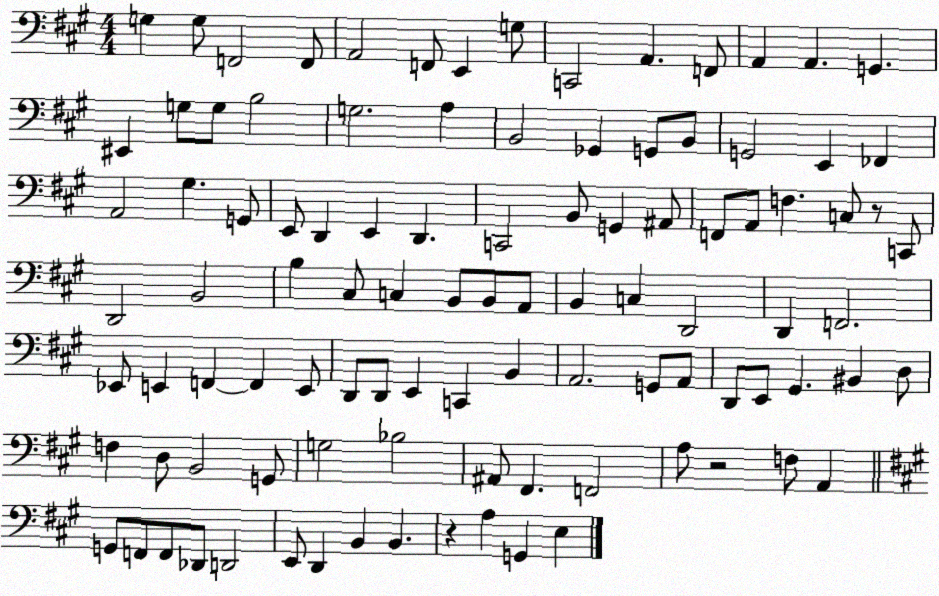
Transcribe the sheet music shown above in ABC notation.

X:1
T:
M:4/4
L:1/8
K:A clef=bass
=G,2 =G, =F,,4 =F,, | A,,4 =F,, E,,2 =G, | =C,,4 A,,3 =F,, | A,,2 A,,3 =G,,3 |
^E,,2 =G, =G, B,4 | =G,6 A,2 | B,,4 _G,,2 =G,, B,, | =G,,4 E,,2 _F,,2 |
A,,4 G,3 =G,, | E,, D,,2 E,,2 D,,3 | =C,,4 B,, =G,,2 ^A,, | =F,, A,, =F,3 =C, z =C,, |
D,,4 B,,4 | B,2 C, =C,2 B,, B,, A,, | B,,2 =C,2 D,,4 | D,,2 =F,,6 |
_E,, =E,,2 =F,,2- =F,,2 =E,, | D,, D,, E,,2 =C,,2 B,,2 | A,,6 =G,, A,, | D,, E,, G,,3 ^B,,2 D, |
=F,2 D, B,,4 =G,, | =G,4 _B,4 | ^A,, F,,3 =F,,4 | A, z4 =F, A,,2 ||
K:A clef=bass
=G,, =F,, =F,, _D,, =D,,4 | E,, D,,2 B,,2 B,,3 | z2 A,2 =G,,2 E,2 |]